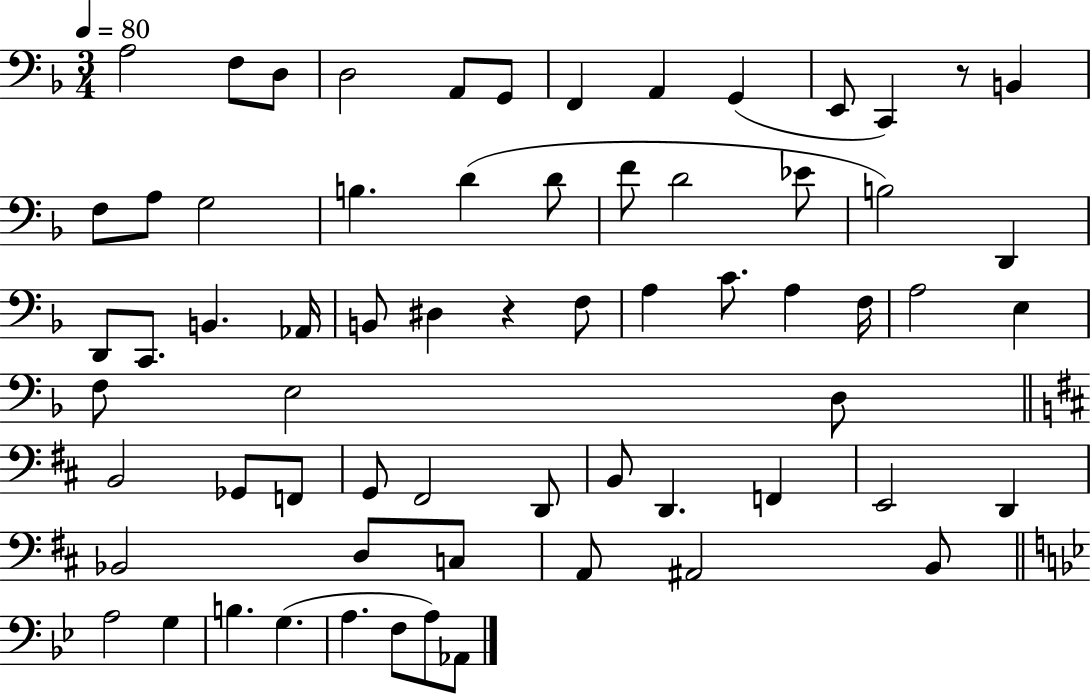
{
  \clef bass
  \numericTimeSignature
  \time 3/4
  \key f \major
  \tempo 4 = 80
  a2 f8 d8 | d2 a,8 g,8 | f,4 a,4 g,4( | e,8 c,4) r8 b,4 | \break f8 a8 g2 | b4. d'4( d'8 | f'8 d'2 ees'8 | b2) d,4 | \break d,8 c,8. b,4. aes,16 | b,8 dis4 r4 f8 | a4 c'8. a4 f16 | a2 e4 | \break f8 e2 d8 | \bar "||" \break \key d \major b,2 ges,8 f,8 | g,8 fis,2 d,8 | b,8 d,4. f,4 | e,2 d,4 | \break bes,2 d8 c8 | a,8 ais,2 b,8 | \bar "||" \break \key bes \major a2 g4 | b4. g4.( | a4. f8 a8) aes,8 | \bar "|."
}